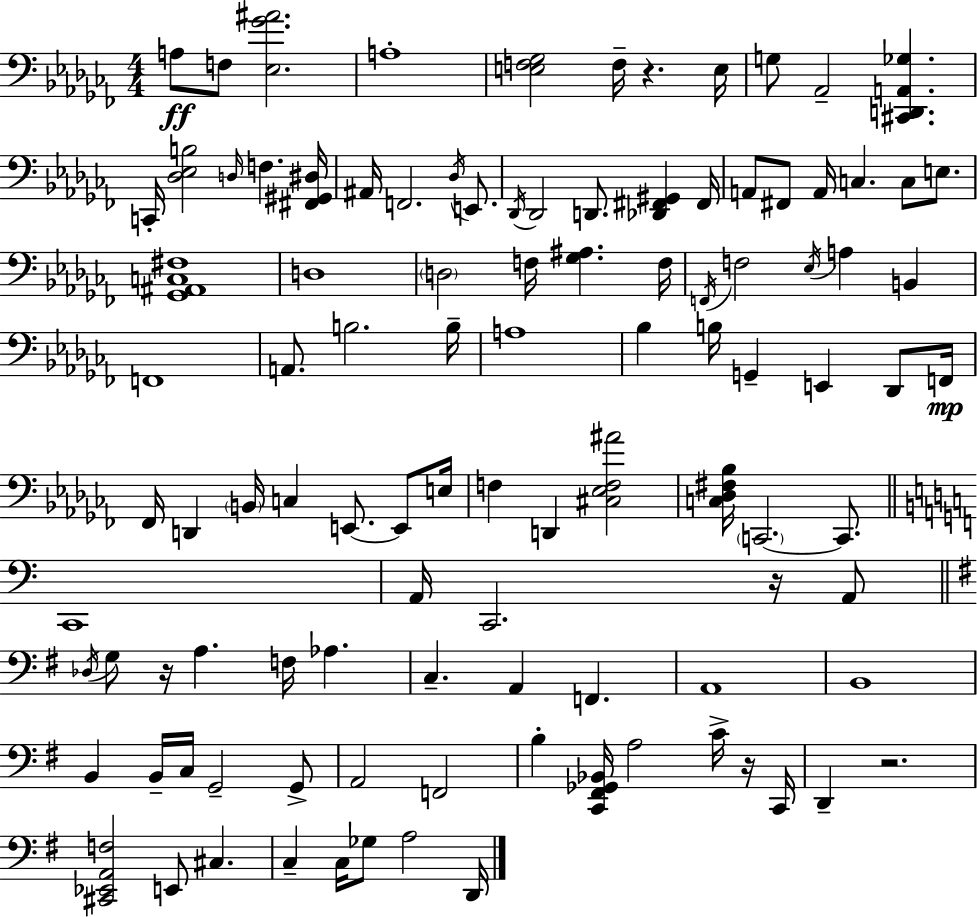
X:1
T:
M:4/4
L:1/8
K:Abm clef=bass
!ff!=A, =F, [E,G^A]6 | .=A,8 | [=E,=F,G,]4 !tenuto!=F,/2 z3 =E,/2 | =G, !tenuto!A,,4 [^C,,=D,,=A,,_G,]3 |
.=C,,/2 [D,E,=B,]4 {=D,/2} =F,3 [^F,,^G,,^D,]/2 | ^A,,/2 =F,,6 {/D,/2} =E,,3/2 | {/D,,/2} D,,4 =D,,3/2 [_D,,^F,,^G,,]2 ^F,,/2 | =A,, ^F,, =A,,/2 =C,3 =C, =E,3/2 |
[G,,^A,,=C,^F,]8 | =D,8 | =D,4 =F,/2 [G,^A,]3 =F,/2 | {/=F,,/2} =F,4 {/E,/2} =A,2 =B,,2 |
=F,,8 | =A,,3/2 =B,6 !tenuto!=B,/2 | =A,8 | B,2 =B,/2 !tenuto!=G,,2 =E,,2 D,, !mp!=F,,/2 |
F,,/2 =D,,2 =B,,/2 =C,2 =E,,3/2- =E,, =E,/2 | =F,2 =D,,2 [^C,E,=F,^A]4 | [=C,D,^F,B,]/2 =C,,6- =C,,3/2 ||
K:C clef=bass
C,,8 | A,,/2 C,,6 z/2 A,, ||
K:G clef=bass
{/_D,/2} G, z/2 A,3 =F,/2 _A,3 | !tenuto!C,3 A,,2 =F,,3 | A,,8 | B,,8 |
B,,2 !tenuto!B,,/2 C,/2 !tenuto!G,,4 !accent!G,, | A,,4 =F,,4 | .B,2 [C,,F,,_G,,_B,,]/2 A,4 !accent!C/2 z/2 C,,/2 | !tenuto!D,,2 z6 |
[^C,,_E,,A,,=F,]4 =E,, ^C,3 | !tenuto!C,2 C,/2 _G, A,4 D,,/2 |]